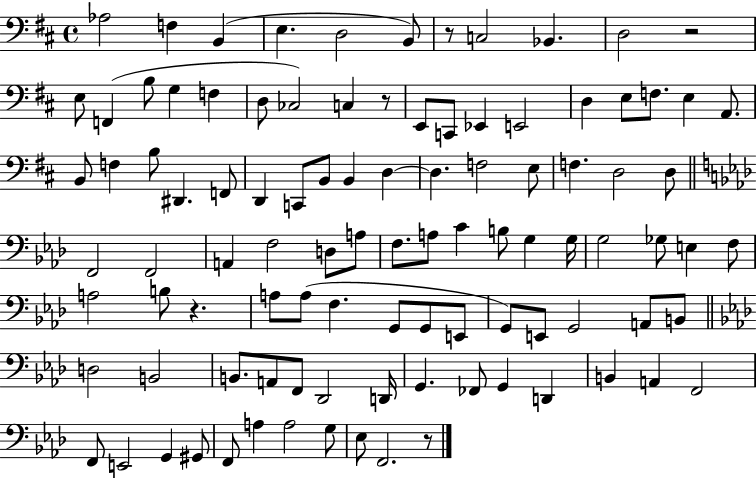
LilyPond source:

{
  \clef bass
  \time 4/4
  \defaultTimeSignature
  \key d \major
  aes2 f4 b,4( | e4. d2 b,8) | r8 c2 bes,4. | d2 r2 | \break e8 f,4( b8 g4 f4 | d8 ces2) c4 r8 | e,8 c,8 ees,4 e,2 | d4 e8 f8. e4 a,8. | \break b,8 f4 b8 dis,4. f,8 | d,4 c,8 b,8 b,4 d4~ | d4. f2 e8 | f4. d2 d8 | \break \bar "||" \break \key aes \major f,2 f,2 | a,4 f2 d8 a8 | f8. a8 c'4 b8 g4 g16 | g2 ges8 e4 f8 | \break a2 b8 r4. | a8 a8( f4. g,8 g,8 e,8 | g,8) e,8 g,2 a,8 b,8 | \bar "||" \break \key aes \major d2 b,2 | b,8. a,8 f,8 des,2 d,16 | g,4. fes,8 g,4 d,4 | b,4 a,4 f,2 | \break f,8 e,2 g,4 gis,8 | f,8 a4 a2 g8 | ees8 f,2. r8 | \bar "|."
}